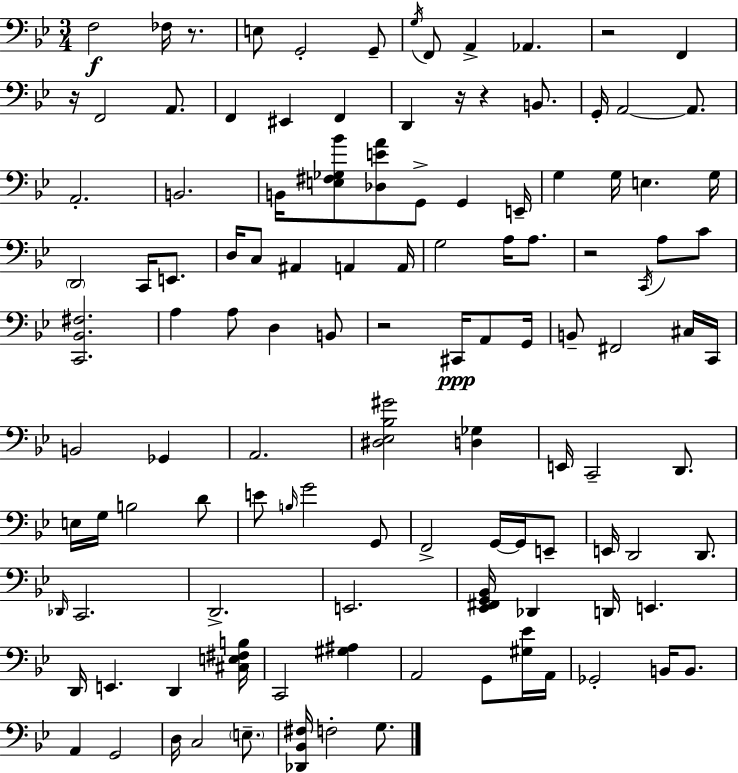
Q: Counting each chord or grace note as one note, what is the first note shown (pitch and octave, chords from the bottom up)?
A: F3